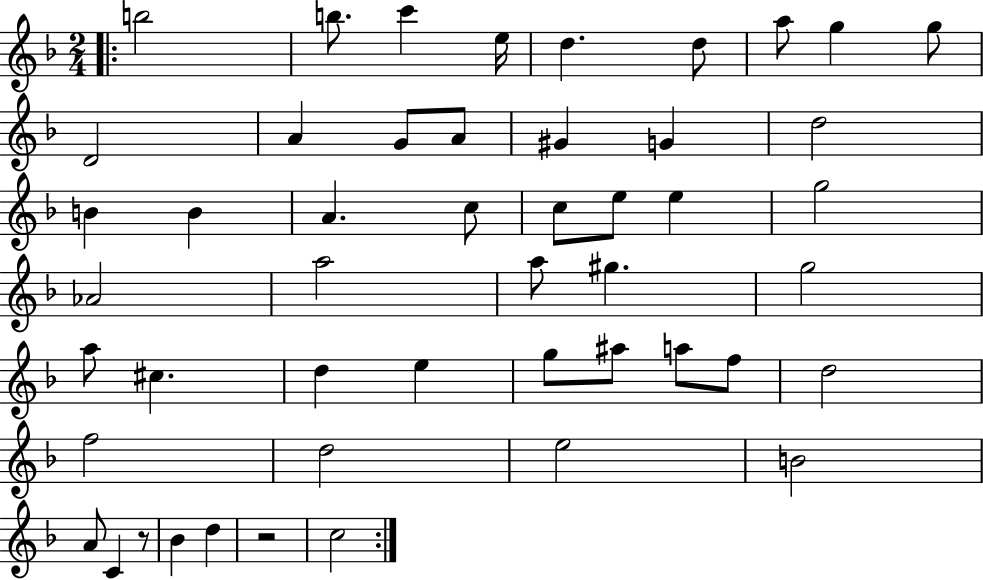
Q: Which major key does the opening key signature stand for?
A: F major